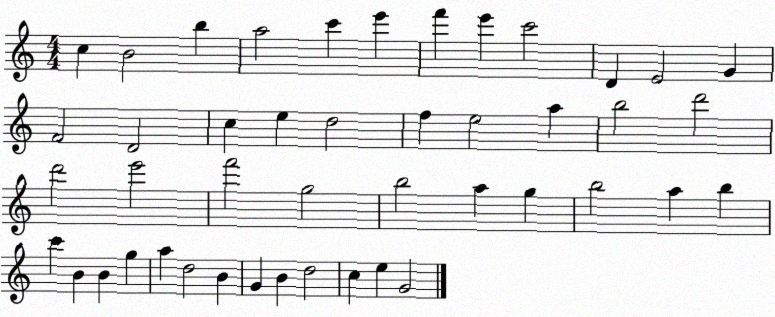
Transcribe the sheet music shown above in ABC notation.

X:1
T:
M:4/4
L:1/8
K:C
c2 B4 b2 | a4 c'2 e'2 | f'2 e'2 c'4 | D2 E4 G2 |
F4 D4 | c2 e2 d4 | f2 e4 a2 | b4 d'4 |
d'4 e'4 | f'4 g4 | b4 a2 g2 | b4 a2 b2 |
c'2 B2 B2 g2 | a2 d4 B2 | G2 B2 d4 | c2 e2 G4 |]